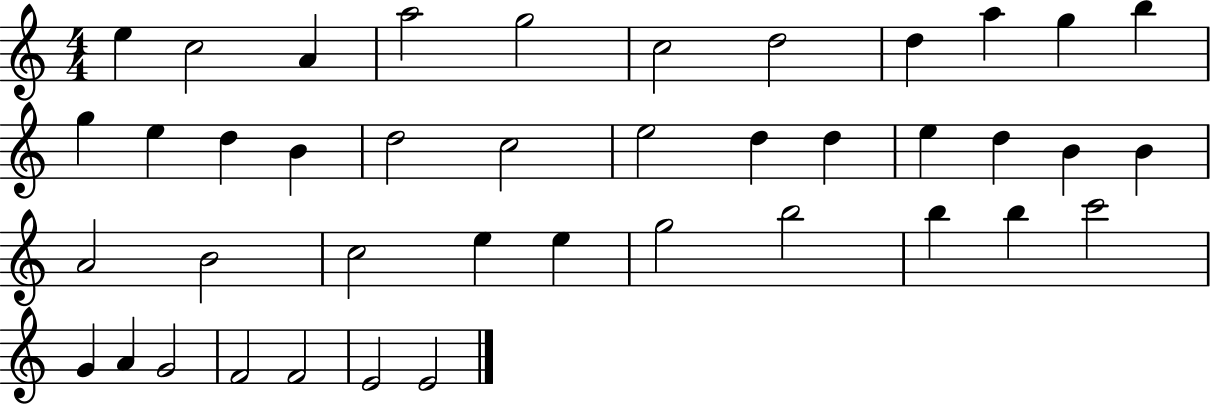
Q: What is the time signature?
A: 4/4